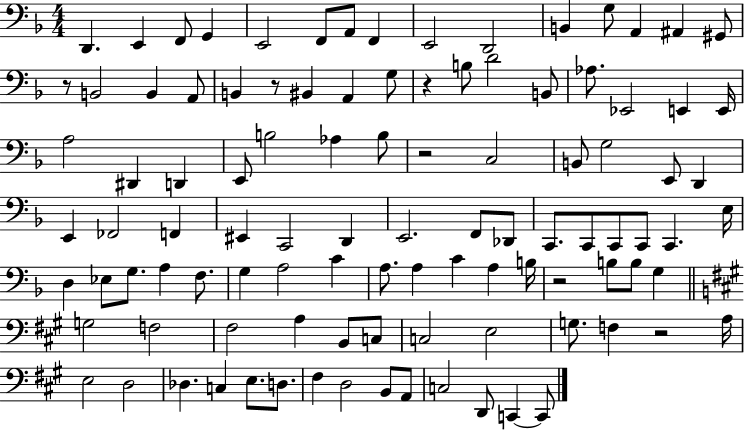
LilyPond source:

{
  \clef bass
  \numericTimeSignature
  \time 4/4
  \key f \major
  d,4. e,4 f,8 g,4 | e,2 f,8 a,8 f,4 | e,2 d,2 | b,4 g8 a,4 ais,4 gis,8 | \break r8 b,2 b,4 a,8 | b,4 r8 bis,4 a,4 g8 | r4 b8 d'2 b,8 | aes8. ees,2 e,4 e,16 | \break a2 dis,4 d,4 | e,8 b2 aes4 b8 | r2 c2 | b,8 g2 e,8 d,4 | \break e,4 fes,2 f,4 | eis,4 c,2 d,4 | e,2. f,8 des,8 | c,8. c,8 c,8 c,8 c,4. e16 | \break d4 ees8 g8. a4 f8. | g4 a2 c'4 | a8. a4 c'4 a4 b16 | r2 b8 b8 g4 | \break \bar "||" \break \key a \major g2 f2 | fis2 a4 b,8 c8 | c2 e2 | g8. f4 r2 a16 | \break e2 d2 | des4. c4 e8. d8. | fis4 d2 b,8 a,8 | c2 d,8 c,4~ c,8 | \break \bar "|."
}